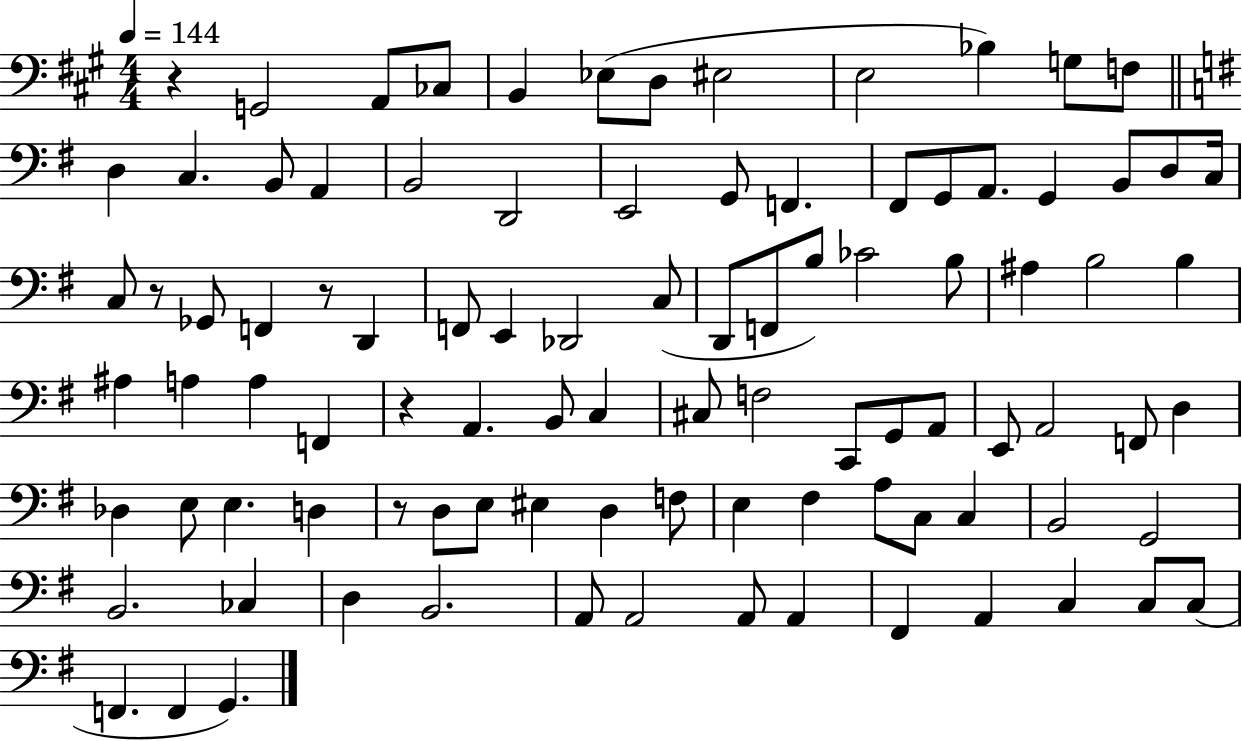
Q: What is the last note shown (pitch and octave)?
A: G2